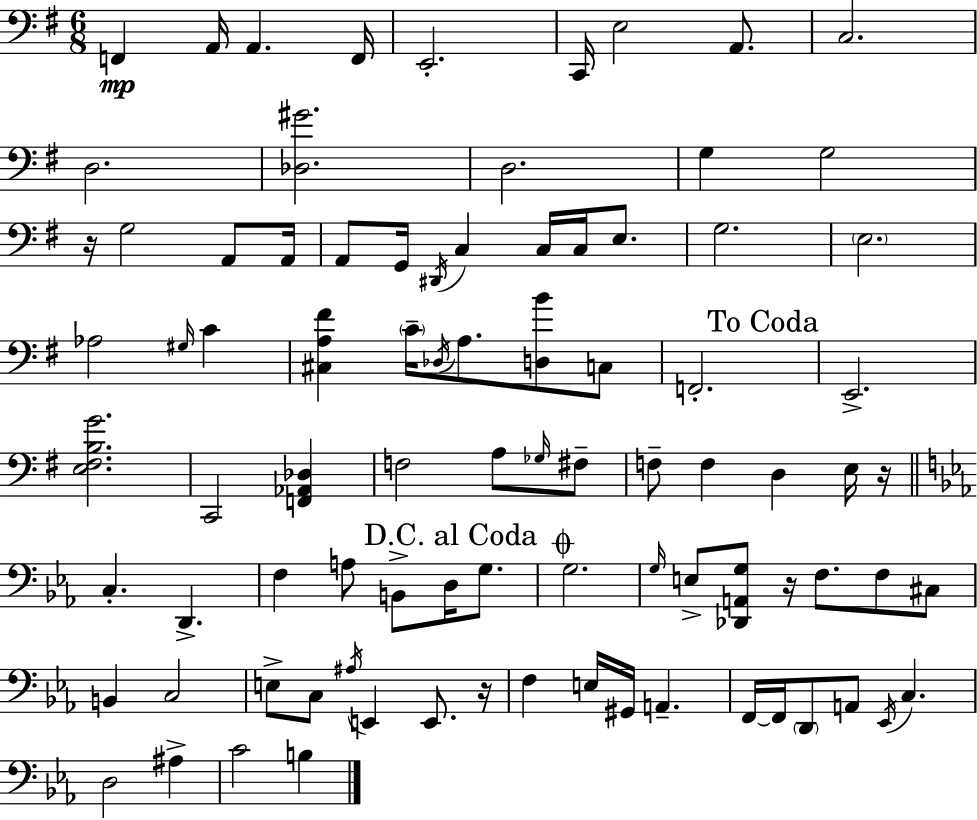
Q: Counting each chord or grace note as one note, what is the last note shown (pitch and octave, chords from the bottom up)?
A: B3